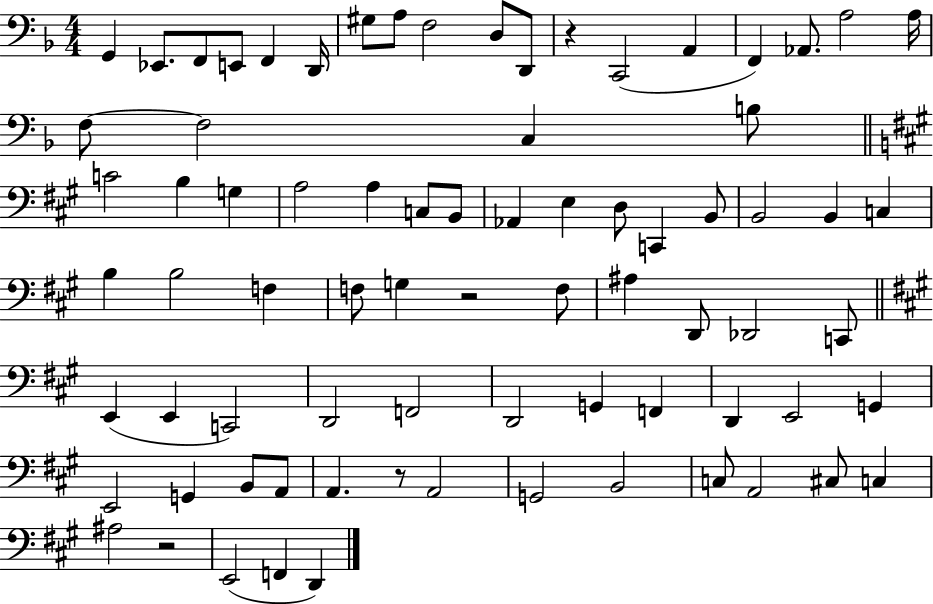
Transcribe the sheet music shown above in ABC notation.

X:1
T:
M:4/4
L:1/8
K:F clef=bass
G,,2 _E,,3/2 F,, =E,, F,,2 D,,/2 | ^G, A, F,4 D, D,, | z2 (C,,4 A,,2 | F,,2) _A,,3/2 =A,4 =A,/2 |
F,- F,4 C,2 =B, ||
K:A clef=bass
=C4 B,2 =G,2 | A,4 A,2 =C, B,, | _A,,2 E,2 D, =C,,2 B,, | B,,4 B,,2 =C,2 |
B,2 B,4 =F,2 | =F, =G,2 z4 =F, | ^A,2 D,, _D,,4 =C,, ||
K:A clef=bass
(E,,2 E,,2 =C,,4) | D,,4 =F,,4 | D,,4 =G,,2 =F,,2 | D,,2 E,,4 =G,,2 |
E,,4 =G,,2 B,, A,, | A,,3 z A,,4 | =G,,4 B,,4 | =C, A,,4 ^C, =C,2 |
^A,4 z4 | (E,,4 =F,,2 D,,2) |]